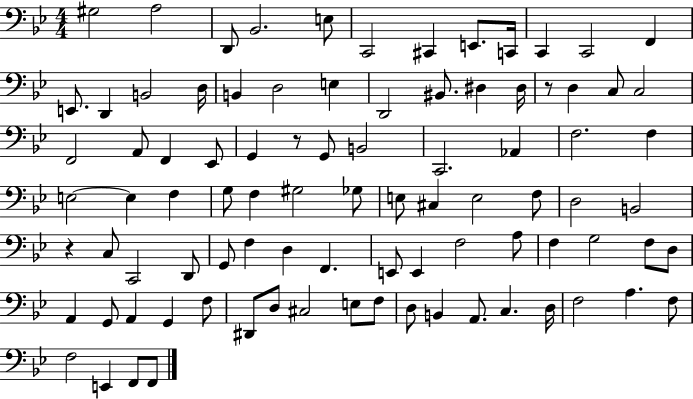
X:1
T:
M:4/4
L:1/8
K:Bb clef=bass
^G,4 A,4 | D,, B,,6 =E, | C,,4 ^C,,2 =E,,3/2 =C,,/2 | C,,2 C,,4 F,,2 |
=E,,3/2 D,,2 =B,,4 D,/2 | =B,,2 D,4 =E,2 | D,,4 ^B,,3/2 ^D,2 ^D,/2 | z D,2 C, C,4 |
F,,4 A,, F,,2 E,, | G,,2 z G,, =B,,4 | C,,6 _A,,2 | F,6 F,2 |
=E,4- =E,2 F,2 | G, F,2 ^G,4 _G, | =E, ^C,2 =E,4 F, | D,4 =B,,4 |
z2 C, C,,4 D,, | G,, F,2 D,2 F,,3 | =E,, =E,,2 F,4 A, | F,2 G,4 F, D, |
A,,2 G,, A,,2 G,,2 F, | ^D,, =D, ^C,4 =E, F, | D, =B,,2 A,,3/2 C,3 D,/2 | F,4 A,3 F, |
F,4 =E,,2 F,, F,, |]